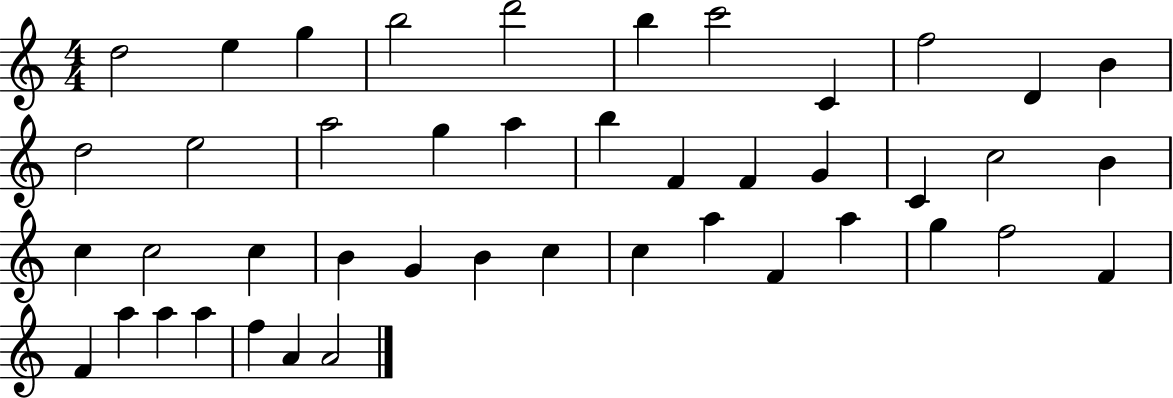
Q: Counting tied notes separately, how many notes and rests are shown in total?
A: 44